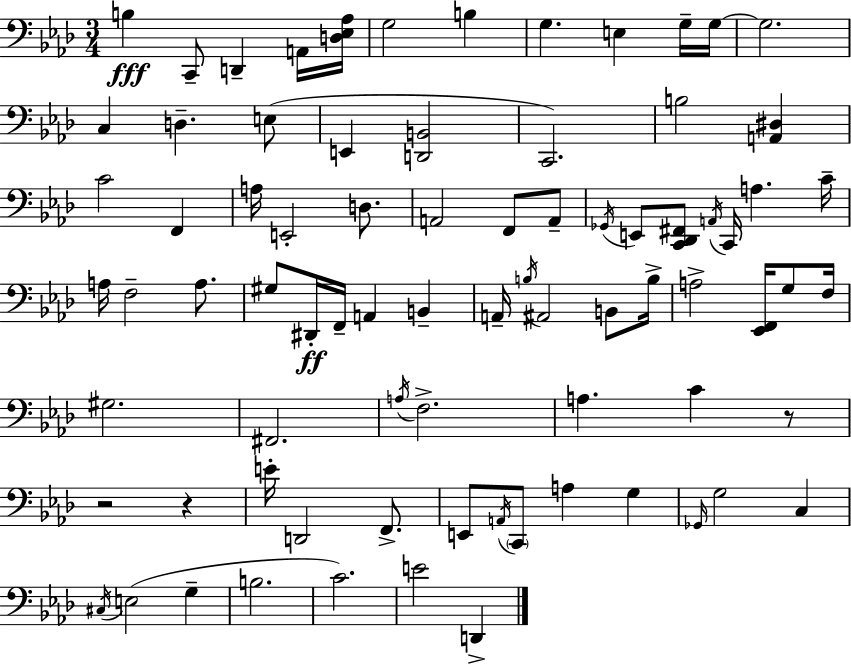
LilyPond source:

{
  \clef bass
  \numericTimeSignature
  \time 3/4
  \key aes \major
  b4\fff c,8-- d,4-- a,16 <d ees aes>16 | g2 b4 | g4. e4 g16-- g16~ | g2. | \break c4 d4.-- e8( | e,4 <d, b,>2 | c,2.) | b2 <a, dis>4 | \break c'2 f,4 | a16 e,2-. d8. | a,2 f,8 a,8-- | \acciaccatura { ges,16 } e,8 <c, des, fis,>8 \acciaccatura { a,16 } c,16 a4. c'16-- | \break a16 f2-- a8. | gis8 dis,16-.\ff f,16-- a,4 b,4-- | a,16-- \acciaccatura { b16 } ais,2 b,8 b16-> | a2-> <ees, f,>16 g8 f16 | \break gis2. | fis,2. | \acciaccatura { a16 } f2.-> | a4. c'4 r8 | \break r2 r4 | e'16-. d,2 f,8.-> | e,8 \acciaccatura { a,16 } \parenthesize c,8 a4 g4 | \grace { ges,16 } g2 c4 | \break \acciaccatura { cis16 }( e2 g4-- | b2. | c'2.) | e'2 d,4-> | \break \bar "|."
}